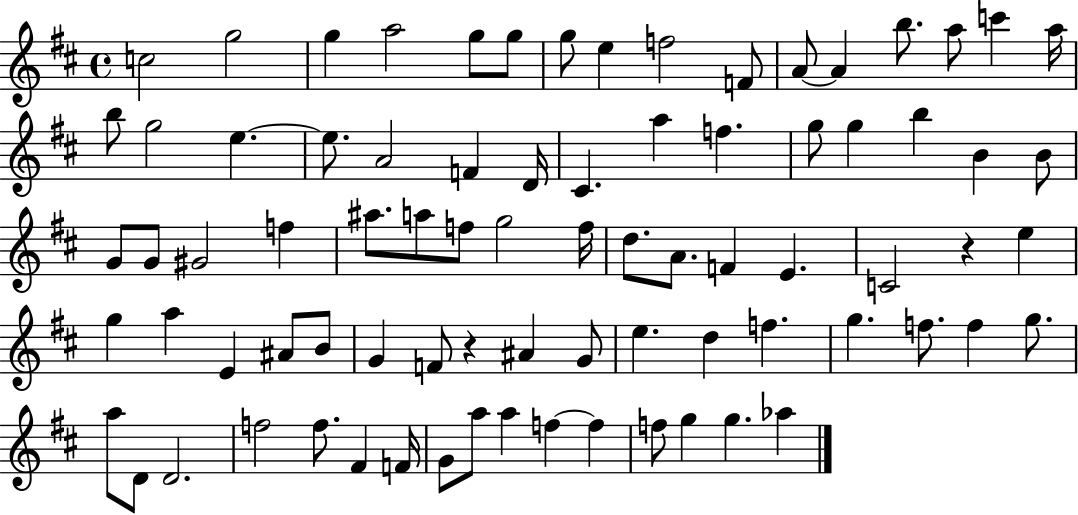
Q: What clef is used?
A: treble